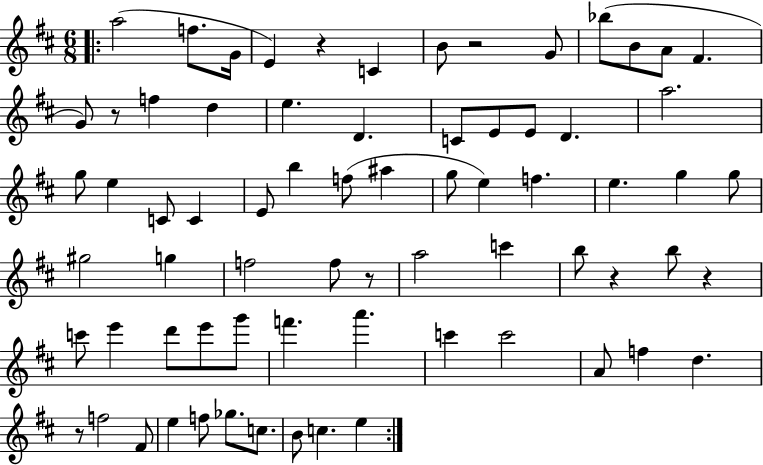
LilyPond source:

{
  \clef treble
  \numericTimeSignature
  \time 6/8
  \key d \major
  \repeat volta 2 { \bar ".|:" a''2( f''8. g'16 | e'4) r4 c'4 | b'8 r2 g'8 | bes''8( b'8 a'8 fis'4. | \break g'8) r8 f''4 d''4 | e''4. d'4. | c'8 e'8 e'8 d'4. | a''2. | \break g''8 e''4 c'8 c'4 | e'8 b''4 f''8( ais''4 | g''8 e''4) f''4. | e''4. g''4 g''8 | \break gis''2 g''4 | f''2 f''8 r8 | a''2 c'''4 | b''8 r4 b''8 r4 | \break c'''8 e'''4 d'''8 e'''8 g'''8 | f'''4. a'''4. | c'''4 c'''2 | a'8 f''4 d''4. | \break r8 f''2 fis'8 | e''4 f''8 ges''8. c''8. | b'8 c''4. e''4 | }
}